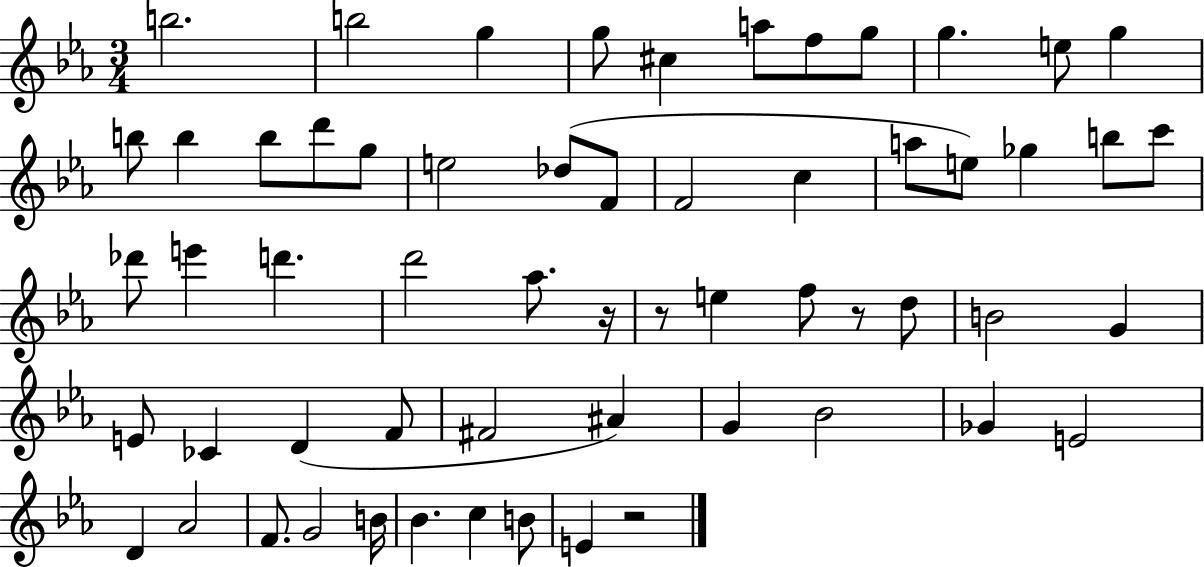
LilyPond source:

{
  \clef treble
  \numericTimeSignature
  \time 3/4
  \key ees \major
  b''2. | b''2 g''4 | g''8 cis''4 a''8 f''8 g''8 | g''4. e''8 g''4 | \break b''8 b''4 b''8 d'''8 g''8 | e''2 des''8( f'8 | f'2 c''4 | a''8 e''8) ges''4 b''8 c'''8 | \break des'''8 e'''4 d'''4. | d'''2 aes''8. r16 | r8 e''4 f''8 r8 d''8 | b'2 g'4 | \break e'8 ces'4 d'4( f'8 | fis'2 ais'4) | g'4 bes'2 | ges'4 e'2 | \break d'4 aes'2 | f'8. g'2 b'16 | bes'4. c''4 b'8 | e'4 r2 | \break \bar "|."
}